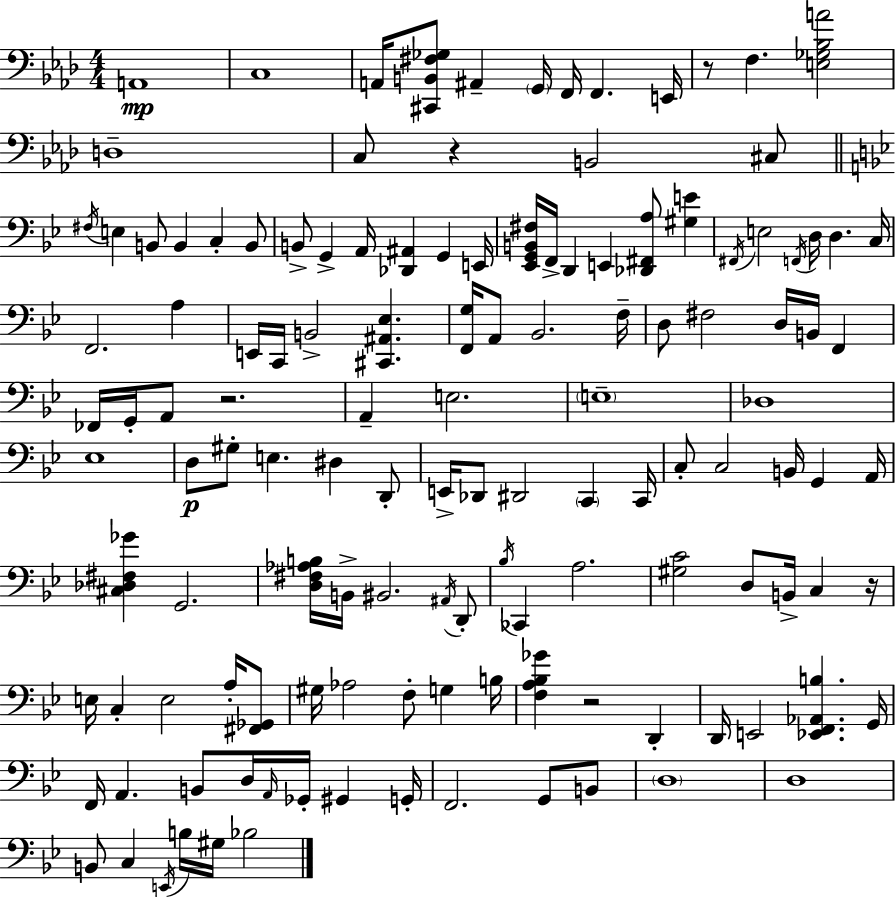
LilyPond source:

{
  \clef bass
  \numericTimeSignature
  \time 4/4
  \key f \minor
  a,1\mp | c1 | a,16 <cis, b, fis ges>8 ais,4-- \parenthesize g,16 f,16 f,4. e,16 | r8 f4. <e ges bes a'>2 | \break d1-- | c8 r4 b,2 cis8 | \bar "||" \break \key g \minor \acciaccatura { fis16 } e4 b,8 b,4 c4-. b,8 | b,8-> g,4-> a,16 <des, ais,>4 g,4 e,16 | <ees, g, b, fis>16 f,16-> d,4 e,4 <des, fis, a>8 <gis e'>4 | \acciaccatura { fis,16 } e2 \acciaccatura { f,16 } d16 d4. c16 | \break f,2. a4 | e,16 c,16 b,2-> <cis, ais, ees>4. | <f, g>16 a,8 bes,2. f16-- | d8 fis2 d16 b,16 f,4 | \break fes,16 g,16-. a,8 r2. | a,4-- e2. | \parenthesize e1-- | des1 | \break ees1 | d8\p gis8-. e4. dis4 d,8-. | e,16-> des,8 dis,2 \parenthesize c,4 c,16 | c8-. c2 b,16 g,4 a,16 | \break <cis des fis ges'>4 g,2. | <d fis aes b>16 b,16-> bis,2. \acciaccatura { ais,16 } d,8-. | \acciaccatura { bes16 } ces,4 a2. | <gis c'>2 d8 b,16-> c4 r16 | \break e16 c4-. e2 a16-. <fis, ges,>8 | gis16 aes2 f8-. g4 b16 | <f a bes ges'>4 r2 d,4-. | d,16 e,2 <ees, f, aes, b>4. g,16 | \break f,16 a,4. b,8 d16 \grace { a,16 } ges,16-. gis,4 g,16-. | f,2. g,8 b,8 | \parenthesize d1 | d1 | \break b,8 c4 \acciaccatura { e,16 } b16 gis16 bes2 | \bar "|."
}